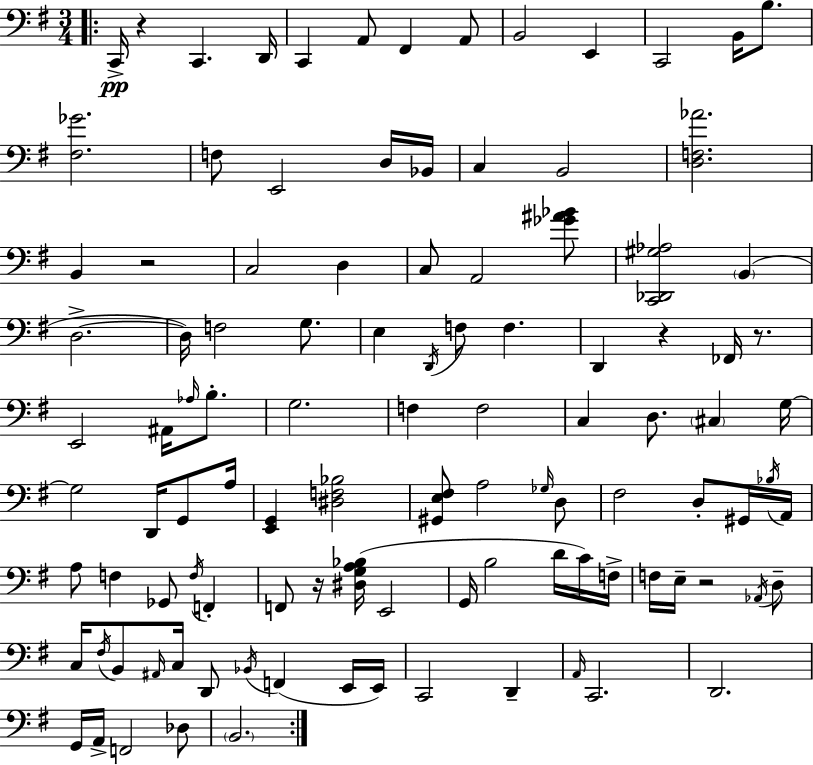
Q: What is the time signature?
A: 3/4